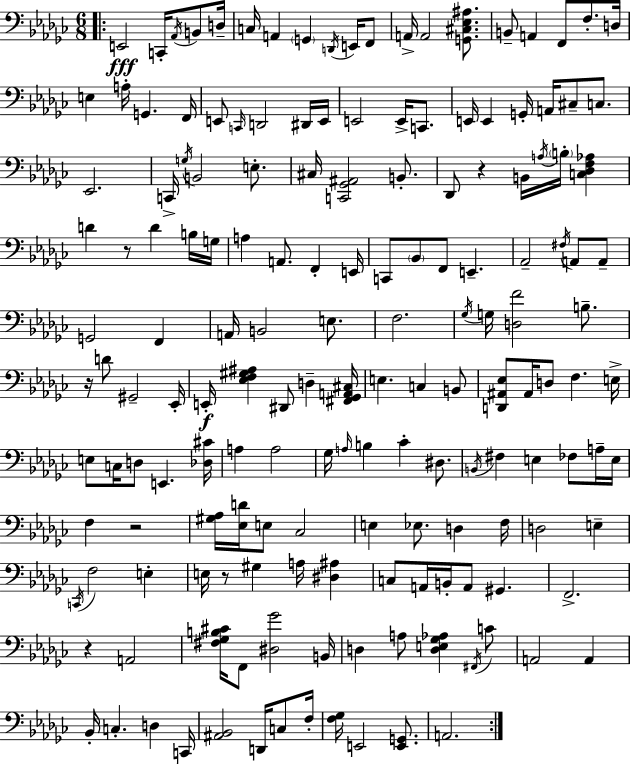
{
  \clef bass
  \numericTimeSignature
  \time 6/8
  \key ees \minor
  \repeat volta 2 { \bar ".|:" e,2\fff c,16-. \acciaccatura { aes,16 } b,8 d16-- | c16 a,4 \parenthesize g,4 \acciaccatura { d,16 } e,16 f,8 | a,16-> a,2 <g, cis ees ais>8. | b,8-- a,4 f,8 f8.-. d16 | \break e4 a16-. g,4. f,16 | e,8 \grace { c,16 } d,2 dis,16 e,16 | e,2 e,16-> c,8. | e,16 e,4 g,16-. a,16 cis8-- c8. | \break ees,2. | c,16-> \acciaccatura { g16 } b,2 e8.-. | cis16 <c, ges, ais,>2 b,8.-. | des,8 r4 b,16 \acciaccatura { a16 } \parenthesize b16-. <c des f aes>4 | \break d'4 r8 d'4 b16 g16 | a4 a,8. f,4-. e,16 | c,8 \parenthesize bes,8 f,8 e,4.-- | aes,2-- \acciaccatura { fis16 } a,8 a,8-- | \break g,2 f,4 | a,16 b,2 e8. | f2. | \acciaccatura { ges16 } g16 <d f'>2 b8.-- | \break r16 d'8 gis,2-- ees,16-. | e,16-.\f <ees f gis ais>4 dis,8 d4-- <fis, ges, a, cis>16 | e4. c4 b,8 | <d, ais, ees>8 ais,16 d8 f4. e16-> | \break e8 c16 d8 e,4. <des cis'>16 | a4 a2 | ges16 \grace { a16 } b4 ces'4-. dis8. | \acciaccatura { b,16 } fis4 e4 fes8 a16-- e16 | \break f4 r2 | <gis aes>16 <ees d'>16 e8 ces2 | e4 ees8. d4 f16 | d2 e4-- | \break \acciaccatura { c,16 } f2 e4-. | e16 r8 gis4 a16 <dis ais>4 | c8 a,16 b,16-. a,8 gis,4. | f,2.-> | \break r4 a,2 | <fis ges b cis'>16 f,8 <dis ges'>2 b,16 | d4 a8 <d e ges aes>4 \acciaccatura { fis,16 } c'8 | a,2 a,4 | \break bes,16-. c4.-. d4 c,16 | <ais, bes,>2 d,16 c8 f16-. | <f ges>16 e,2 <e, g,>8. | a,2. | \break }
}